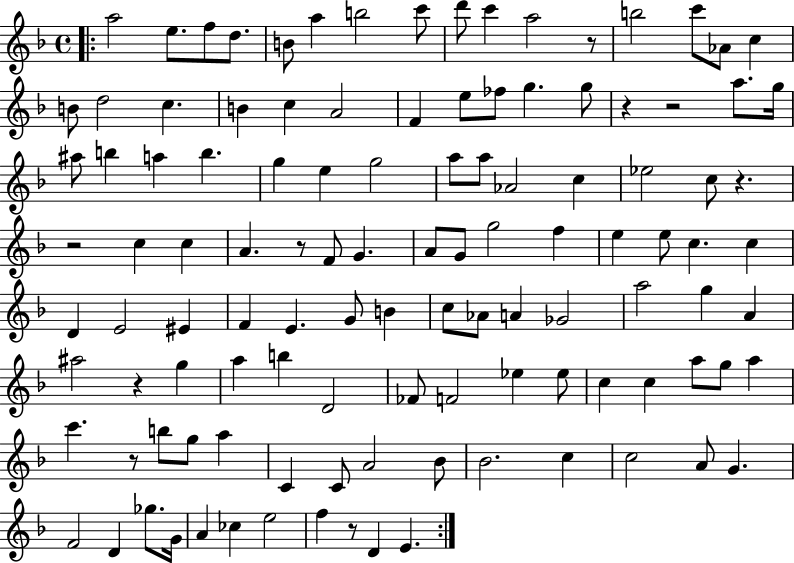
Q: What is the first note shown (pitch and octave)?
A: A5